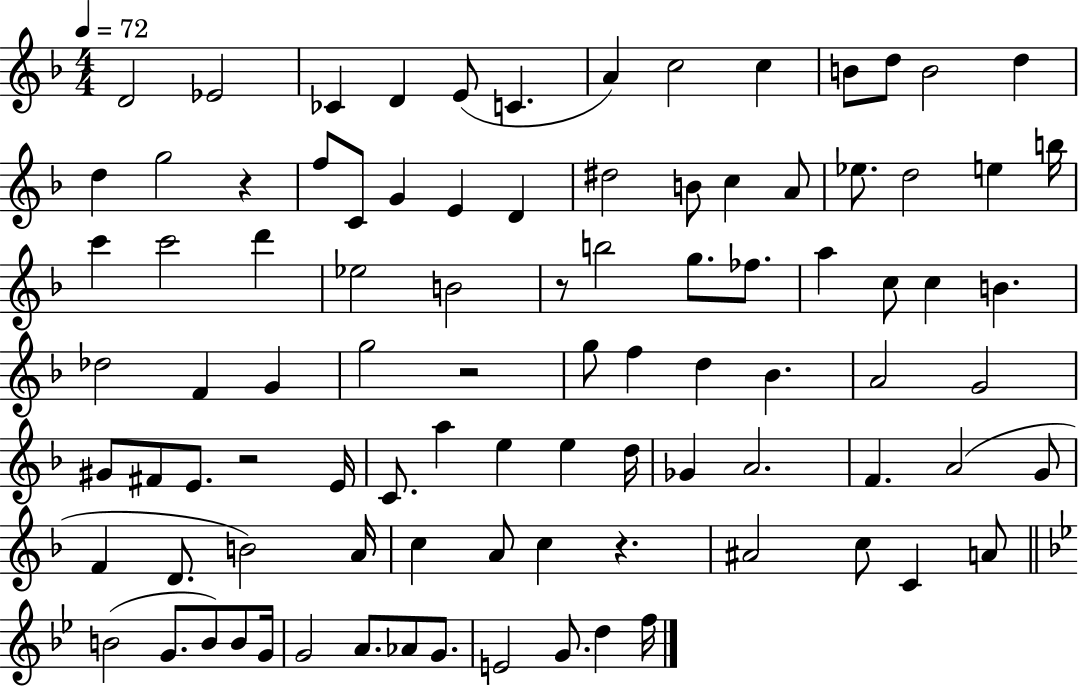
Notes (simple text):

D4/h Eb4/h Cb4/q D4/q E4/e C4/q. A4/q C5/h C5/q B4/e D5/e B4/h D5/q D5/q G5/h R/q F5/e C4/e G4/q E4/q D4/q D#5/h B4/e C5/q A4/e Eb5/e. D5/h E5/q B5/s C6/q C6/h D6/q Eb5/h B4/h R/e B5/h G5/e. Fb5/e. A5/q C5/e C5/q B4/q. Db5/h F4/q G4/q G5/h R/h G5/e F5/q D5/q Bb4/q. A4/h G4/h G#4/e F#4/e E4/e. R/h E4/s C4/e. A5/q E5/q E5/q D5/s Gb4/q A4/h. F4/q. A4/h G4/e F4/q D4/e. B4/h A4/s C5/q A4/e C5/q R/q. A#4/h C5/e C4/q A4/e B4/h G4/e. B4/e B4/e G4/s G4/h A4/e. Ab4/e G4/e. E4/h G4/e. D5/q F5/s